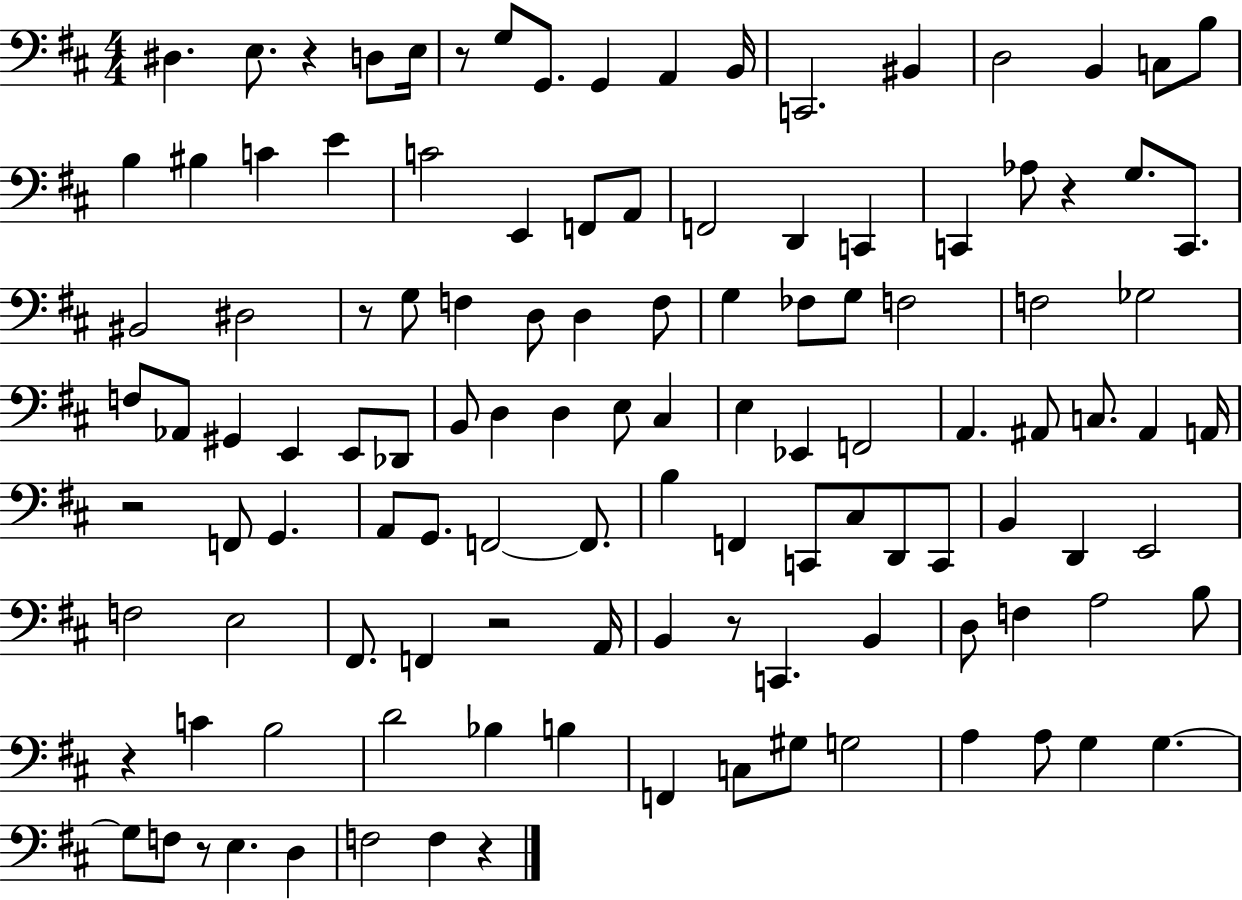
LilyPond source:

{
  \clef bass
  \numericTimeSignature
  \time 4/4
  \key d \major
  dis4. e8. r4 d8 e16 | r8 g8 g,8. g,4 a,4 b,16 | c,2. bis,4 | d2 b,4 c8 b8 | \break b4 bis4 c'4 e'4 | c'2 e,4 f,8 a,8 | f,2 d,4 c,4 | c,4 aes8 r4 g8. c,8. | \break bis,2 dis2 | r8 g8 f4 d8 d4 f8 | g4 fes8 g8 f2 | f2 ges2 | \break f8 aes,8 gis,4 e,4 e,8 des,8 | b,8 d4 d4 e8 cis4 | e4 ees,4 f,2 | a,4. ais,8 c8. ais,4 a,16 | \break r2 f,8 g,4. | a,8 g,8. f,2~ f,8. | b4 f,4 c,8 cis8 d,8 c,8 | b,4 d,4 e,2 | \break f2 e2 | fis,8. f,4 r2 a,16 | b,4 r8 c,4. b,4 | d8 f4 a2 b8 | \break r4 c'4 b2 | d'2 bes4 b4 | f,4 c8 gis8 g2 | a4 a8 g4 g4.~ | \break g8 f8 r8 e4. d4 | f2 f4 r4 | \bar "|."
}